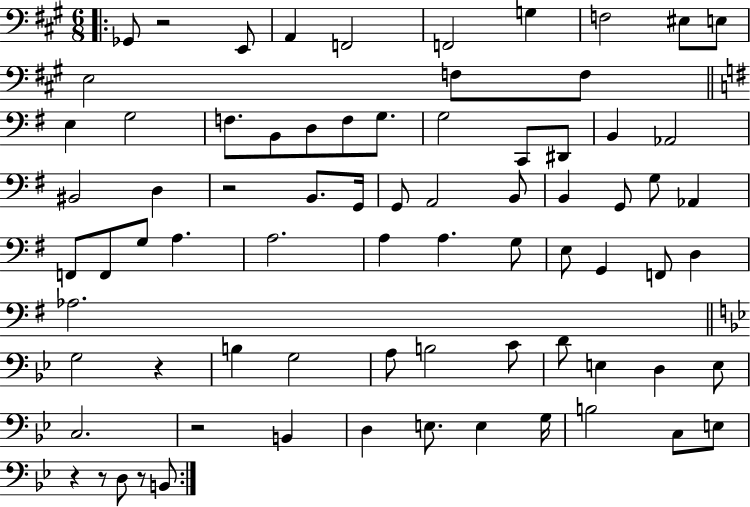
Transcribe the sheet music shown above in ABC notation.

X:1
T:
M:6/8
L:1/8
K:A clef=bass
|: _G,, z4 E,, | A,,2 =F,,4 | =F,,4 =G,2 | =F,4 ^E, =E, |
E,4 =F, =F, ||
K:G clef=bass
E,2 G,4 | =F,3/2 B,, D, =F, G,3/2 | G,4 C,, ^D,, | B,,2 _A,,4 |
^B,,4 D,2 | z4 B,,3/2 G,,/2 | G,, A,,4 B,, | B,,2 G,, G, _A,,2 |
=F,, =F,, G, A,3 | A,6 | A,2 A,3 G, | E, G,,2 =F,, D,2 |
_A,6 ||
K:Gm clef=bass
G,4 z2 | =B,2 G,4 | A, =B,4 C | D =E,2 D,2 =E, |
C,6 | z4 =B,,2 | D,2 =E,3/2 =E,2 G,/2 | =B,4 C, =E, |
z2 z D, z =B,, :|